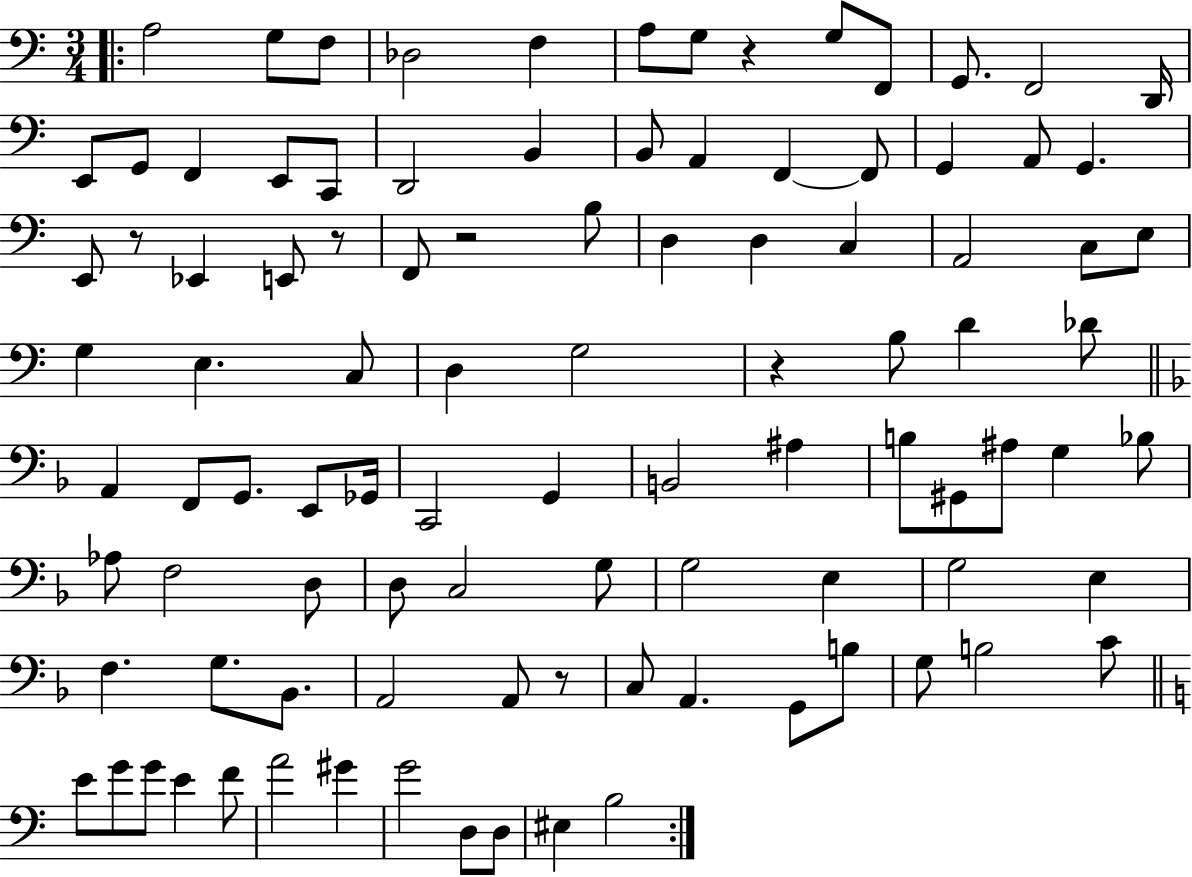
{
  \clef bass
  \numericTimeSignature
  \time 3/4
  \key c \major
  \repeat volta 2 { \bar ".|:" a2 g8 f8 | des2 f4 | a8 g8 r4 g8 f,8 | g,8. f,2 d,16 | \break e,8 g,8 f,4 e,8 c,8 | d,2 b,4 | b,8 a,4 f,4~ f,8 | g,4 a,8 g,4. | \break e,8 r8 ees,4 e,8 r8 | f,8 r2 b8 | d4 d4 c4 | a,2 c8 e8 | \break g4 e4. c8 | d4 g2 | r4 b8 d'4 des'8 | \bar "||" \break \key f \major a,4 f,8 g,8. e,8 ges,16 | c,2 g,4 | b,2 ais4 | b8 gis,8 ais8 g4 bes8 | \break aes8 f2 d8 | d8 c2 g8 | g2 e4 | g2 e4 | \break f4. g8. bes,8. | a,2 a,8 r8 | c8 a,4. g,8 b8 | g8 b2 c'8 | \break \bar "||" \break \key c \major e'8 g'8 g'8 e'4 f'8 | a'2 gis'4 | g'2 d8 d8 | eis4 b2 | \break }
}